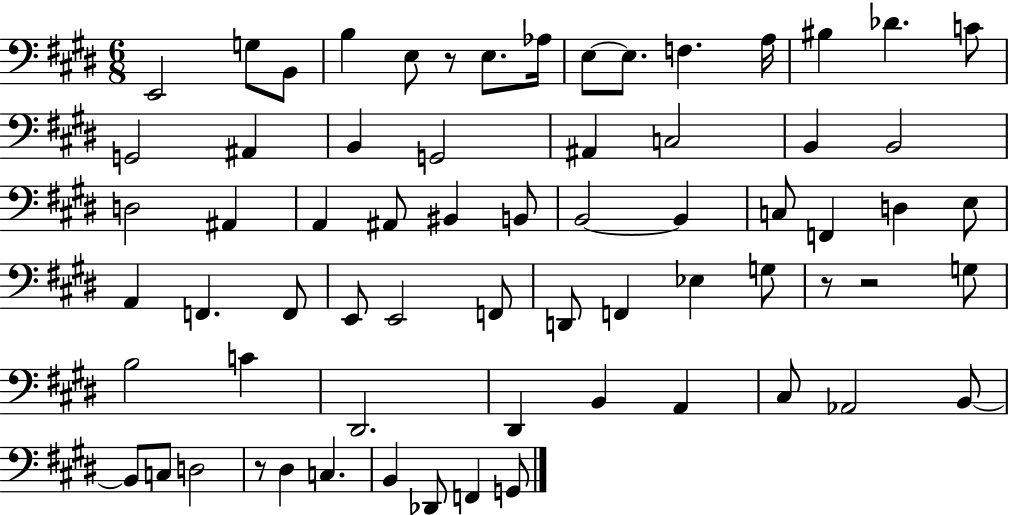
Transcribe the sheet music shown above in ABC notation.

X:1
T:
M:6/8
L:1/8
K:E clef=bass
E,,4 =G, B,, | B,2 E, z E,3/2 _A,/2 | E,- E,3/2 =F,3 A,/2 | ^B,2 _D3 =C |
=G,,4 ^A,,2 | B,,2 =G,,4 | ^A,,2 =C,4 | B,,2 B,,4 |
=D,4 ^A,,2 | A,,2 ^A,, ^B,,2 =B,, | B,,4- B,,2 | =C, =F,,2 =D,2 E, |
A,,2 =F,,3 =F,, | E,, E,,4 =F,, | =D,, =F,,2 _E,2 =G, | z z4 =G, |
B,4 =C2 | D,,6 | D,,2 B,,2 A,,2 | C, _A,,4 B,,- |
B,, =C, =D,4 | z D,2 =C,3 | B,,2 _D,, =F,,2 =G,, |]